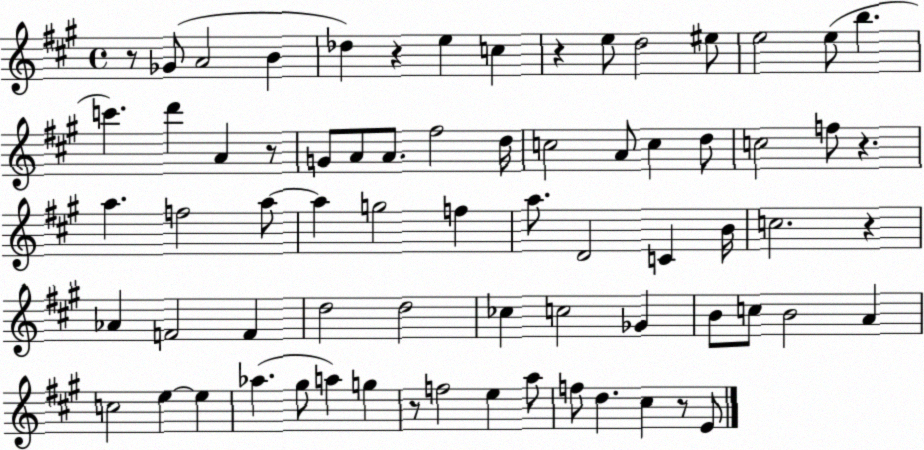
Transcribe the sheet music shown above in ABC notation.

X:1
T:
M:C
L:1/8
K:A
z (_G A4 B2 | _d2) z2 e2 =c2 | z2 e d4 ^e | e4 (e b3 |
=c'3) d'2 A2 z | =G A A3/2 f4 d/2 | =c4 A =c2 d | =c4 =f z3 |
a3 =f4 a- | a2 =g4 =f2 | a3/2 D4 =C2 B/2 | =c6 z2 |
_A2 =F4 =F2 | d4 d4 | _c2 =c4 _G2 | B =c B4 A2 |
=c4 e2- e2 | (_a3 g =a2) =g2 | z =f4 e2 a | =f d3 c2 z E |]